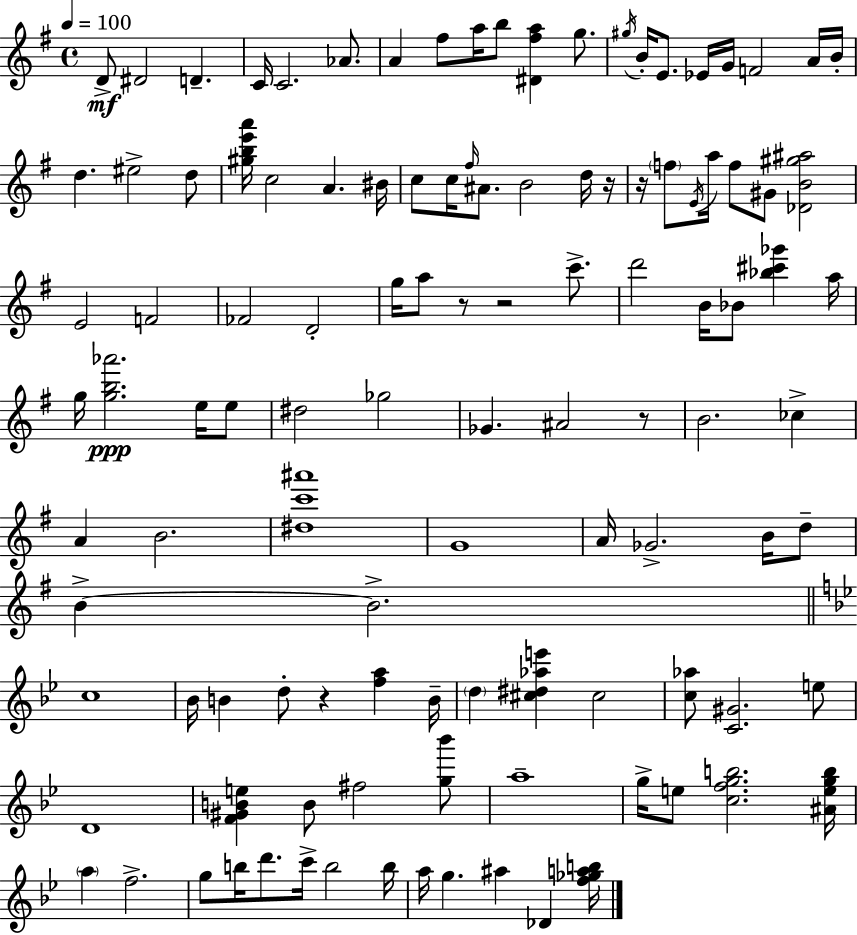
D4/e D#4/h D4/q. C4/s C4/h. Ab4/e. A4/q F#5/e A5/s B5/e [D#4,F#5,A5]/q G5/e. {G#5/s} B4/s E4/e. Eb4/s G4/s F4/h A4/s B4/s D5/q. E#5/h D5/e [G#5,B5,E6,A6]/s C5/h A4/q. B#4/s C5/e C5/s {F#5/s} A#4/e. B4/h D5/s R/s R/s F5/e {E4/s} A5/s F5/e G#4/e [Db4,B4,G#5,A#5]/h E4/h F4/h Fb4/h D4/h G5/s A5/e R/e R/h C6/e. D6/h B4/s Bb4/e [Bb5,C#6,Gb6]/q A5/s G5/s [G5,B5,Ab6]/h. E5/s E5/e D#5/h Gb5/h Gb4/q. A#4/h R/e B4/h. Cb5/q A4/q B4/h. [D#5,C6,A#6]/w G4/w A4/s Gb4/h. B4/s D5/e B4/q B4/h. C5/w Bb4/s B4/q D5/e R/q [F5,A5]/q B4/s D5/q [C#5,D#5,Ab5,E6]/q C#5/h [C5,Ab5]/e [C4,G#4]/h. E5/e D4/w [F4,G#4,B4,E5]/q B4/e F#5/h [G5,Bb6]/e A5/w G5/s E5/e [C5,F5,G5,B5]/h. [A#4,E5,G5,B5]/s A5/q F5/h. G5/e B5/s D6/e. C6/s B5/h B5/s A5/s G5/q. A#5/q Db4/q [F5,Gb5,A5,B5]/s